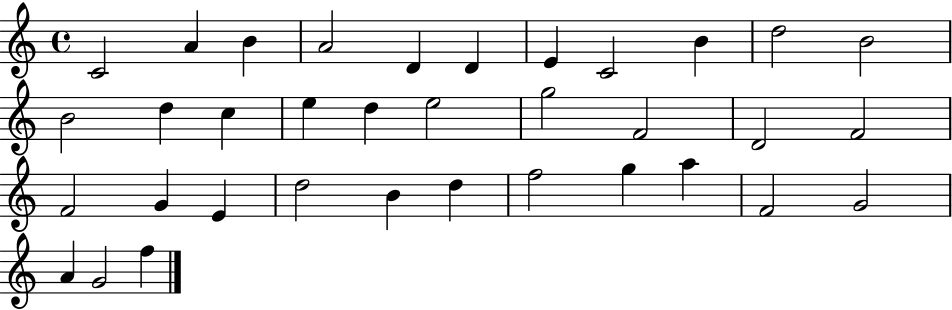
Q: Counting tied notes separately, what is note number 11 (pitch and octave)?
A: B4